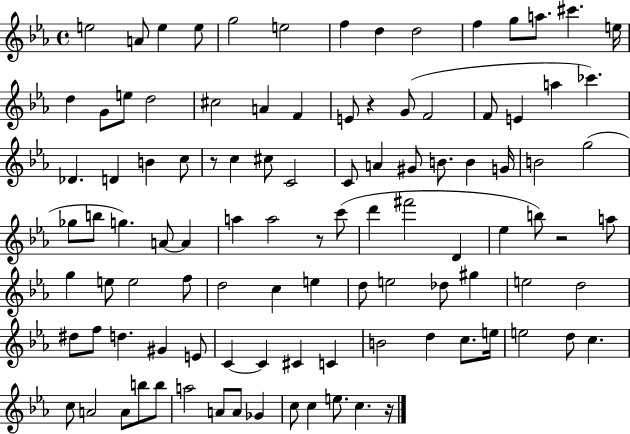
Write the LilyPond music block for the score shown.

{
  \clef treble
  \time 4/4
  \defaultTimeSignature
  \key ees \major
  e''2 a'8 e''4 e''8 | g''2 e''2 | f''4 d''4 d''2 | f''4 g''8 a''8. cis'''4. e''16 | \break d''4 g'8 e''8 d''2 | cis''2 a'4 f'4 | e'8 r4 g'8( f'2 | f'8 e'4 a''4 ces'''4.) | \break des'4. d'4 b'4 c''8 | r8 c''4 cis''8 c'2 | c'8 a'4 gis'8 b'8. b'4 g'16 | b'2 g''2( | \break ges''8 b''8 g''4.) a'8~ a'4 | a''4 a''2 r8 c'''8( | d'''4 fis'''2 d'4 | ees''4 b''8) r2 a''8 | \break g''4 e''8 e''2 f''8 | d''2 c''4 e''4 | d''8 e''2 des''8 gis''4 | e''2 d''2 | \break dis''8 f''8 d''4. gis'4 e'8 | c'4~ c'4 cis'4 c'4 | b'2 d''4 c''8. e''16 | e''2 d''8 c''4. | \break c''8 a'2 a'8 b''8 b''8 | a''2 a'8 a'8 ges'4 | c''8 c''4 e''8. c''4. r16 | \bar "|."
}